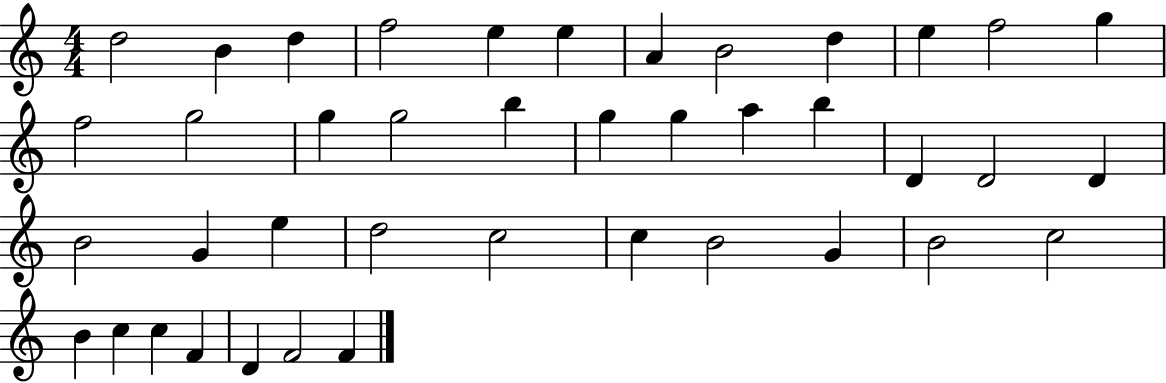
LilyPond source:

{
  \clef treble
  \numericTimeSignature
  \time 4/4
  \key c \major
  d''2 b'4 d''4 | f''2 e''4 e''4 | a'4 b'2 d''4 | e''4 f''2 g''4 | \break f''2 g''2 | g''4 g''2 b''4 | g''4 g''4 a''4 b''4 | d'4 d'2 d'4 | \break b'2 g'4 e''4 | d''2 c''2 | c''4 b'2 g'4 | b'2 c''2 | \break b'4 c''4 c''4 f'4 | d'4 f'2 f'4 | \bar "|."
}